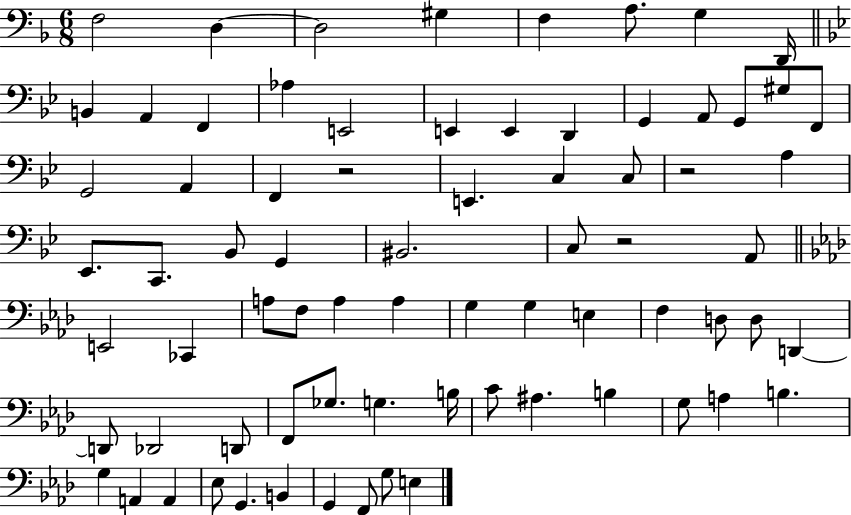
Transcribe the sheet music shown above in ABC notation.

X:1
T:
M:6/8
L:1/8
K:F clef=bass
F,4 D,2- | D,4 ^G,2 | F,2 A,3/2 G,2 D,,/2 ||
K:Gm clef=bass
=B,,2 A,,2 F,,2 | _A,2 =E,,4 | =E,,2 =E,,2 D,,2 | G,,2 A,, G,, ^G, F,, |
G,,4 A,,2 | F,,2 z4 | =E,,3 C,2 C, | z4 A,2 |
E,,3/2 C,,3/2 B,, G,,2 | ^B,,6 | C, z4 A,, ||
K:Ab clef=bass
=E,,4 _C,,2 | =A, F, =A,2 =A,2 | G,2 G,2 =E,2 | F,2 =D, =D, =D,,2- |
=D,, _D,,4 =D,, | F,, _G,3/2 =G,3 =B,/2 | C ^A,3 =B,2 | G, =A,2 =B,3 |
G,2 =A,,2 =A,,2 | E, G,,3 =B,,2 | G,,2 F,, G, =E,2 |]